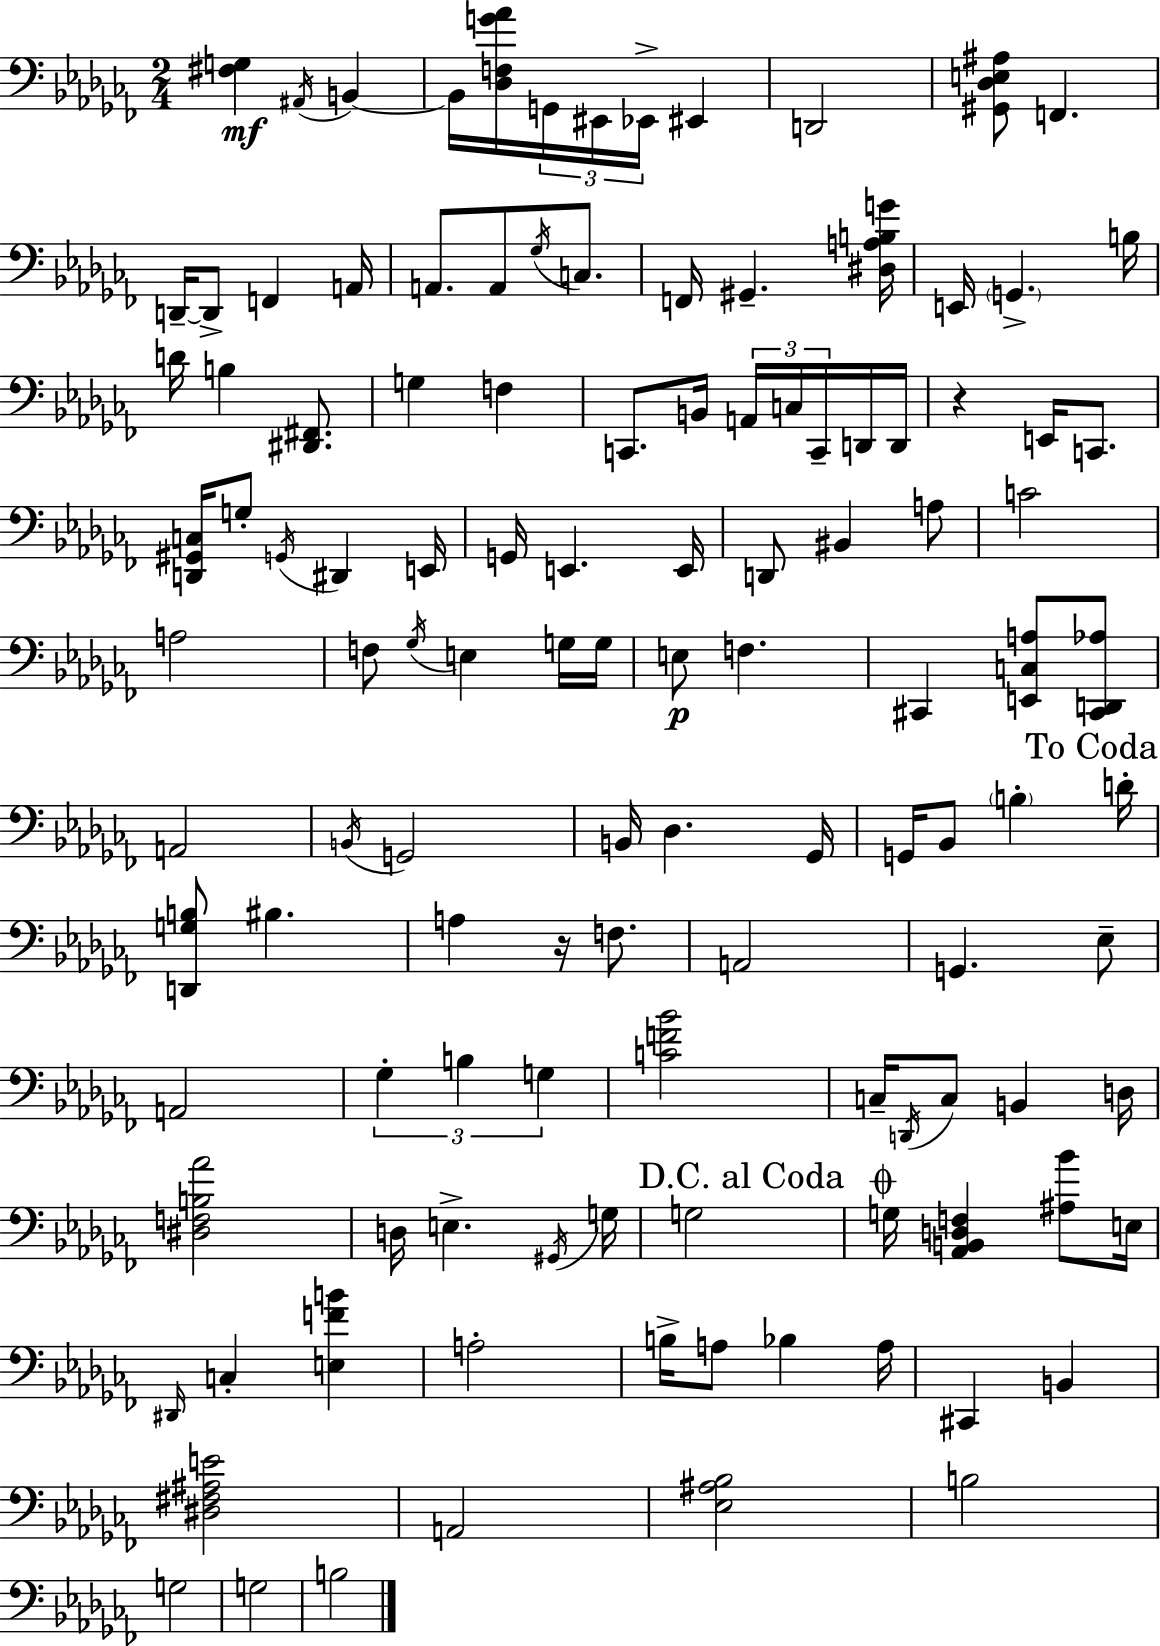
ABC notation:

X:1
T:
M:2/4
L:1/8
K:Abm clef=bass
!mf![^F,=G,]2 {/^A,,/2} =B,,2- | =B,,/2 [D,=F,=GA]/2 (3=G,,/2 ^E,,/2 !accent!_E,,/2 ^E,,2 | =D,,4 | [^G,,D,=E,^A,] =F,,3 |
!tenuto!=D,,/2- !accent!=D,, =F,,2 =A,,/2 | =A,,3/2 =A,, {/G,/2} =C,3/2 | =F,,/2 !tenuto!^G,,3 [^D,=A,=B,=G]/2 | =E,,/2 !accent!=G,,3 =B,/2 |
=D/2 =B,2 [^D,,^F,,]3/2 | =G,2 =F,2 | =C,,3/2 =B,,/2 (3=A,,/2 =C,/2 !tenuto!=C,,/2 =D,,/2 =D,,/2 | z2 =E,,/2 =C,,3/2 |
[=D,,^G,,=C,]/2 .=G, {/=G,,/2} ^D,,2 =E,,/2 | =G,,/2 =E,,3 =E,,/2 | =D,, ^B,,2 =A, | =C4 |
=A,4 | =F, {/G,/2} =E,2 =G,/2 =G,/2 | !p!=E, =F,3 | ^C,,2 [=E,,=C,=A,] [^C,,=D,,_A,] |
=A,,4 | {/=B,,/2} =G,,4 | =B,,/2 D,3 G,,/2 | =G,,/2 B,, .=B,2 .=D/2 "^To Coda"|
[=D,,=G,=B,] ^B,3 | =A,2 z/2 =F,3/2 | =A,,4 | =G,,3 !tenuto!E, |
=A,,4 | (3.G,2 =B,2 =G,2 | [=C=FB]4 | !tenuto!=C,/2 {/=D,,/2} =C, =B,,2 =D,/2 |
[^D,=F,=B,A]4 | =D,/2 !accent!=E,3 {/^G,,/2} =G,/2 | =G,4 "^D.C. al Coda"| !coda!=G,/2 [A,,=B,,=D,=F,]2 [^A,_B] =E,/2 |
{^D,,/2} .=C,2 [=E,=F=B]2 | .=A,4 | !accent!=B,/2 =A, _B,2 =A,/2 | ^C,,2 =B,,2 |
[^D,^F,^A,=E]4 | =A,,4 | [E,^A,B,]4 | =B,4 |
=G,4 | =G,4 | =B,4 |]